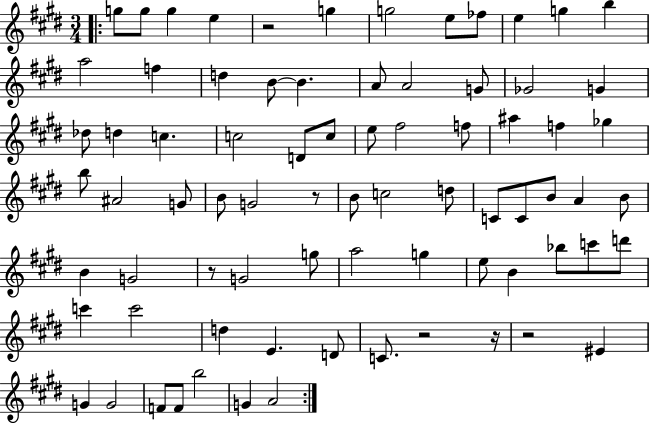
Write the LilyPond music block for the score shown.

{
  \clef treble
  \numericTimeSignature
  \time 3/4
  \key e \major
  \repeat volta 2 { \bar ".|:" g''8 g''8 g''4 e''4 | r2 g''4 | g''2 e''8 fes''8 | e''4 g''4 b''4 | \break a''2 f''4 | d''4 b'8~ b'4. | a'8 a'2 g'8 | ges'2 g'4 | \break des''8 d''4 c''4. | c''2 d'8 c''8 | e''8 fis''2 f''8 | ais''4 f''4 ges''4 | \break b''8 ais'2 g'8 | b'8 g'2 r8 | b'8 c''2 d''8 | c'8 c'8 b'8 a'4 b'8 | \break b'4 g'2 | r8 g'2 g''8 | a''2 g''4 | e''8 b'4 bes''8 c'''8 d'''8 | \break c'''4 c'''2 | d''4 e'4. d'8 | c'8. r2 r16 | r2 eis'4 | \break g'4 g'2 | f'8 f'8 b''2 | g'4 a'2 | }
}